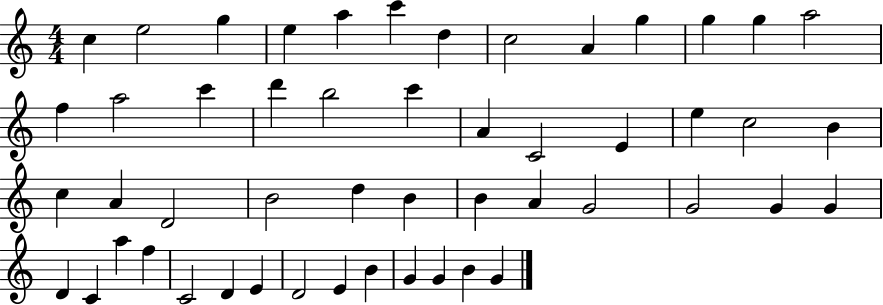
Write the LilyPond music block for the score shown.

{
  \clef treble
  \numericTimeSignature
  \time 4/4
  \key c \major
  c''4 e''2 g''4 | e''4 a''4 c'''4 d''4 | c''2 a'4 g''4 | g''4 g''4 a''2 | \break f''4 a''2 c'''4 | d'''4 b''2 c'''4 | a'4 c'2 e'4 | e''4 c''2 b'4 | \break c''4 a'4 d'2 | b'2 d''4 b'4 | b'4 a'4 g'2 | g'2 g'4 g'4 | \break d'4 c'4 a''4 f''4 | c'2 d'4 e'4 | d'2 e'4 b'4 | g'4 g'4 b'4 g'4 | \break \bar "|."
}